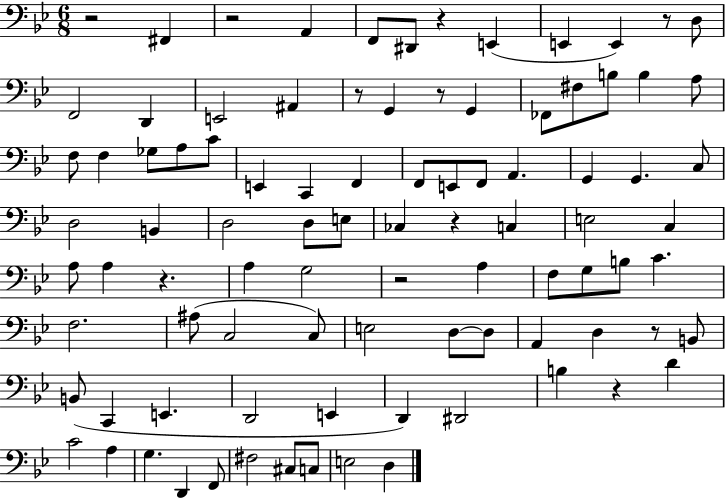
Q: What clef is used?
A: bass